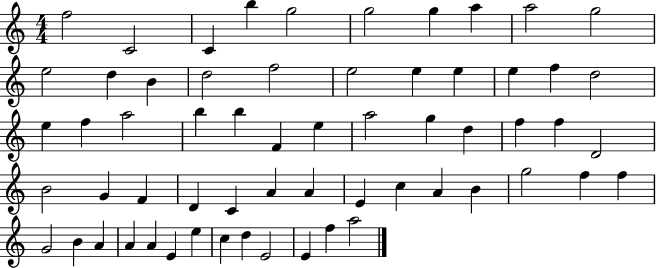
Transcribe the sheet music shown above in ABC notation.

X:1
T:
M:4/4
L:1/8
K:C
f4 C4 | C2 b2 g4 | g4 g2 a2 | a4 g4 |
e4 d2 B2 | d4 f4 | e4 e2 e2 | e2 f2 d4 |
e2 f2 a4 | b2 b2 F2 e2 | a4 g2 d2 | f2 f2 D4 |
B4 G2 F2 | D2 C2 A2 A2 | E2 c2 A2 B2 | g4 f2 f2 |
G4 B2 A2 | A2 A2 E2 e2 | c2 d2 E4 | E2 f2 a4 |]